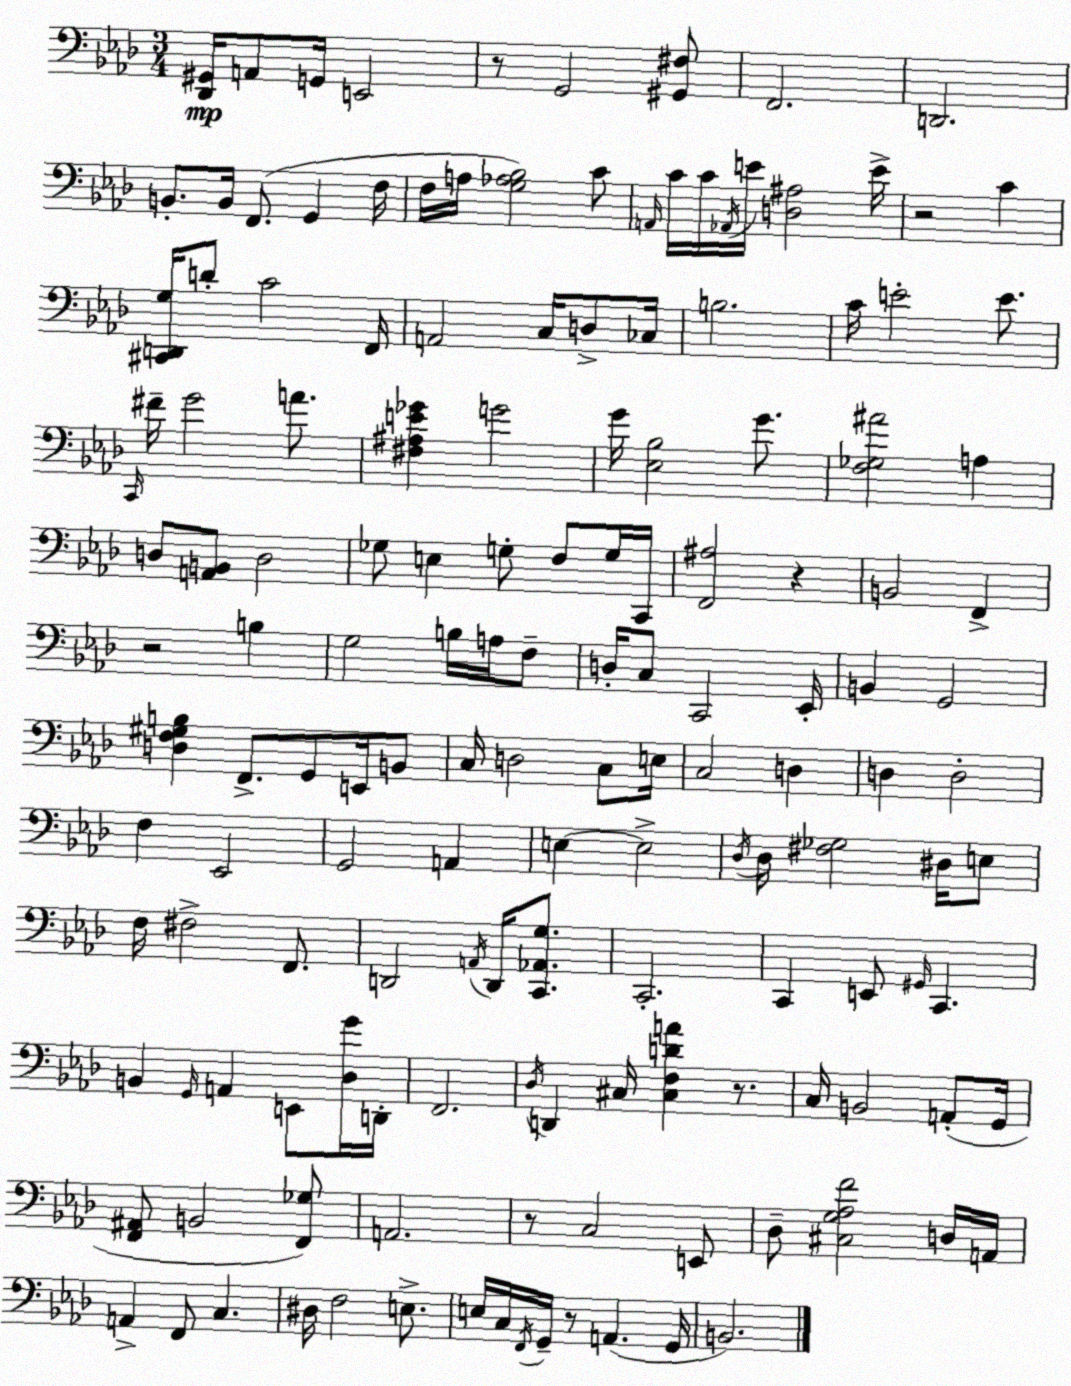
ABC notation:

X:1
T:
M:3/4
L:1/8
K:Ab clef=bass
!mp![D,,^G,,]/2 =A,, =G,,/2 =E,,4 | z G,,4 [^G,,^F,] | F,,6 | =D,,6 |
.=B,,3/2 =B,,/2 (F,,3/2 G,,2 F,/2 | F,/2 =A,/2 [G,_A,B,]4) C | {=A,,/2} C/2 C/2 {/_A,,/2} =E/2 [=D,^A,]4 !accent!=E/2 | z4 C2 |
[^C,,=D,,G,]/2 .=D =C4 F,,/2 | =A,,4 C,/2 !accent!=D, _C,/2 | =B,6 | C/2 .=E4 =E3/2 |
{C,,/2} !tenuto!^F/2 G4 =A3/2 | [^F,^A,=E_G]2 =G4 | G/2 [E,B,]4 G3/2 | [F,_G,^A]4 =A,2 |
=D, [=A,,=B,,] =D,4 | _G, =E,2 .=G, F, =G,/2 C,,/2 | [F,,^A,]4 z2 | =B,,4 !accent!F,,2 |
z4 =B,2 | G,4 =B,/2 =A,/2 !tenuto!F, | .=D,/2 C, C,,4 .E,,/2 | =B,,2 G,,4 |
[=D,F,^G,=B,]2 !accent!F,,3/2 =G,, =E,,/2 =B,, | C,/2 =D,4 C, =E,/2 | C,4 =D,2 | =D,2 .=D,4 |
F,2 E,,4 | G,,4 =A,,2 | =E,2- !accent!=E,4 | {/D,/2} D,/2 [^F,_G,]4 ^D,/2 =E, |
F,/2 !accent!^F,4 =F,,3/2 | =D,,4 {/=A,,/2} =D,,/2 [C,,_A,,G,]3/2 | .C,,6 | C,,2 =E,, {^G,,/2} C,,3 |
=B,,2 {G,,/2} =A,,2 =E,, [D,G]/2 .=D,,/2 | F,,6 | {/D,/2} =D,,2 ^C,/2 [^C,F,=D=A]2 z3/2 | C,/2 =B,,4 (.=A,, G,,/2 |
[F,,^A,,] =B,,4 [F,,_G,]) | =A,,6 | z C,4 =E,, | !tenuto!D, [^C,G,A,F]4 =D,/2 =A,,/2 |
!accent!=A,,2 F,, C,3 | ^D,/2 F,4 !accent!=E,3/2 | =E,/2 C,/2 {/F,,/2} !tenuto!G,,/2 z (=A,,3 G,,/2 | =B,,6) |]